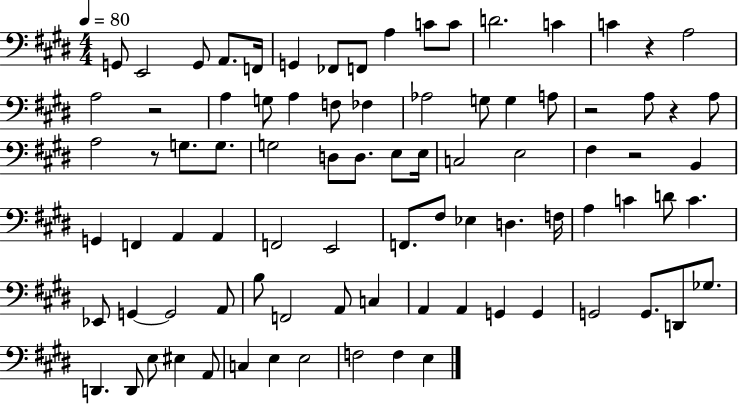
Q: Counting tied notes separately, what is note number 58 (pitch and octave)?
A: A2